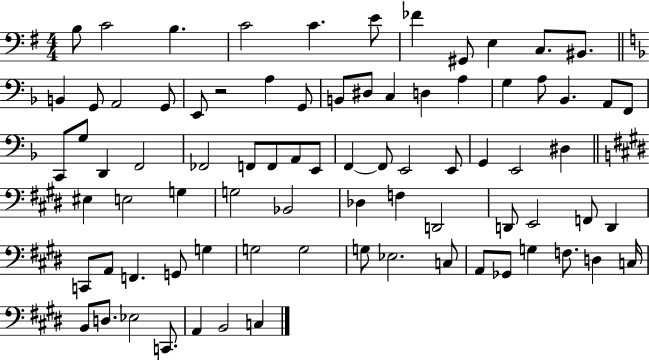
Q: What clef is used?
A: bass